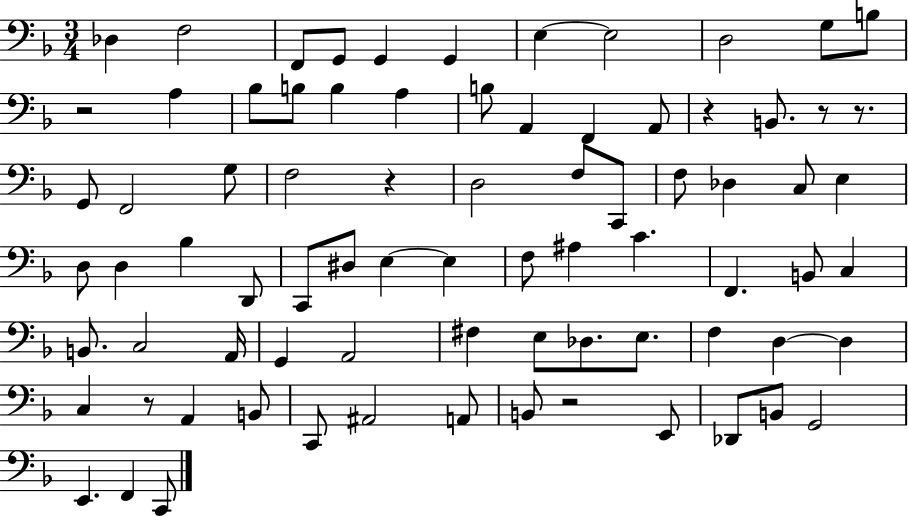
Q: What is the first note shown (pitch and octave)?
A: Db3